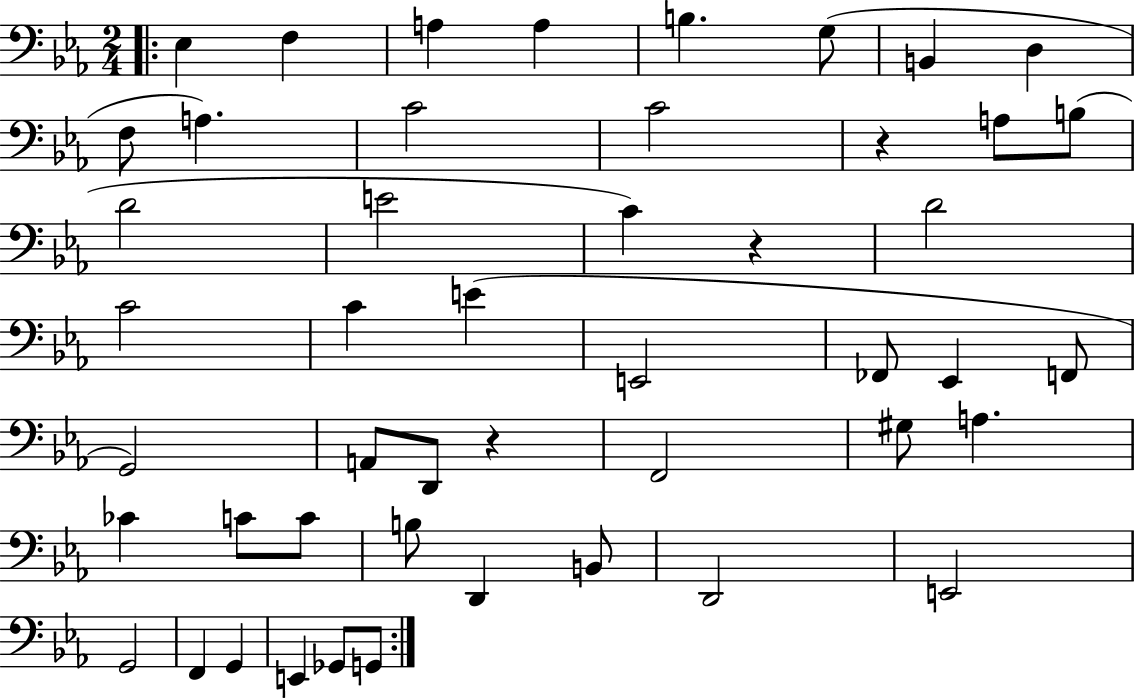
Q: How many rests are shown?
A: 3